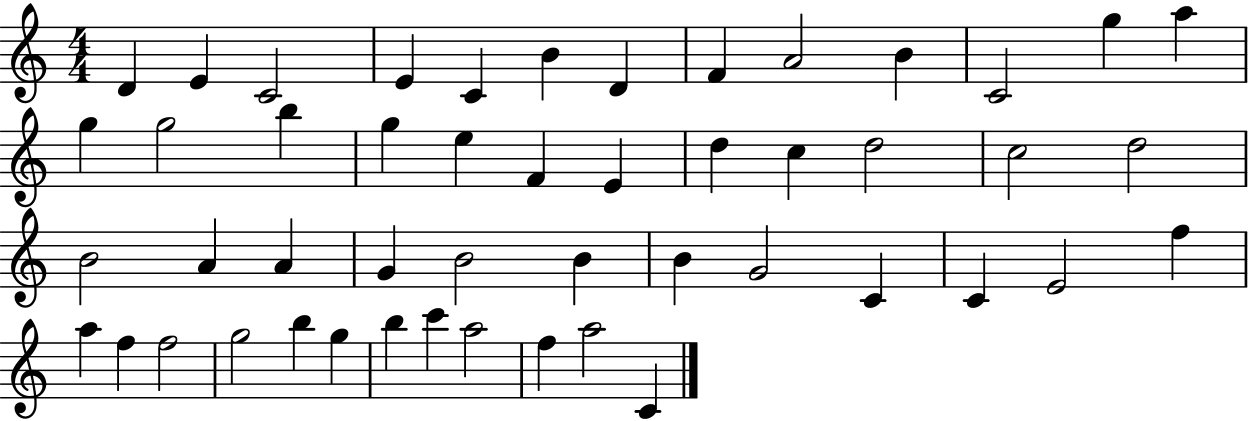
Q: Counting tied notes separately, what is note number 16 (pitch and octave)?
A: B5